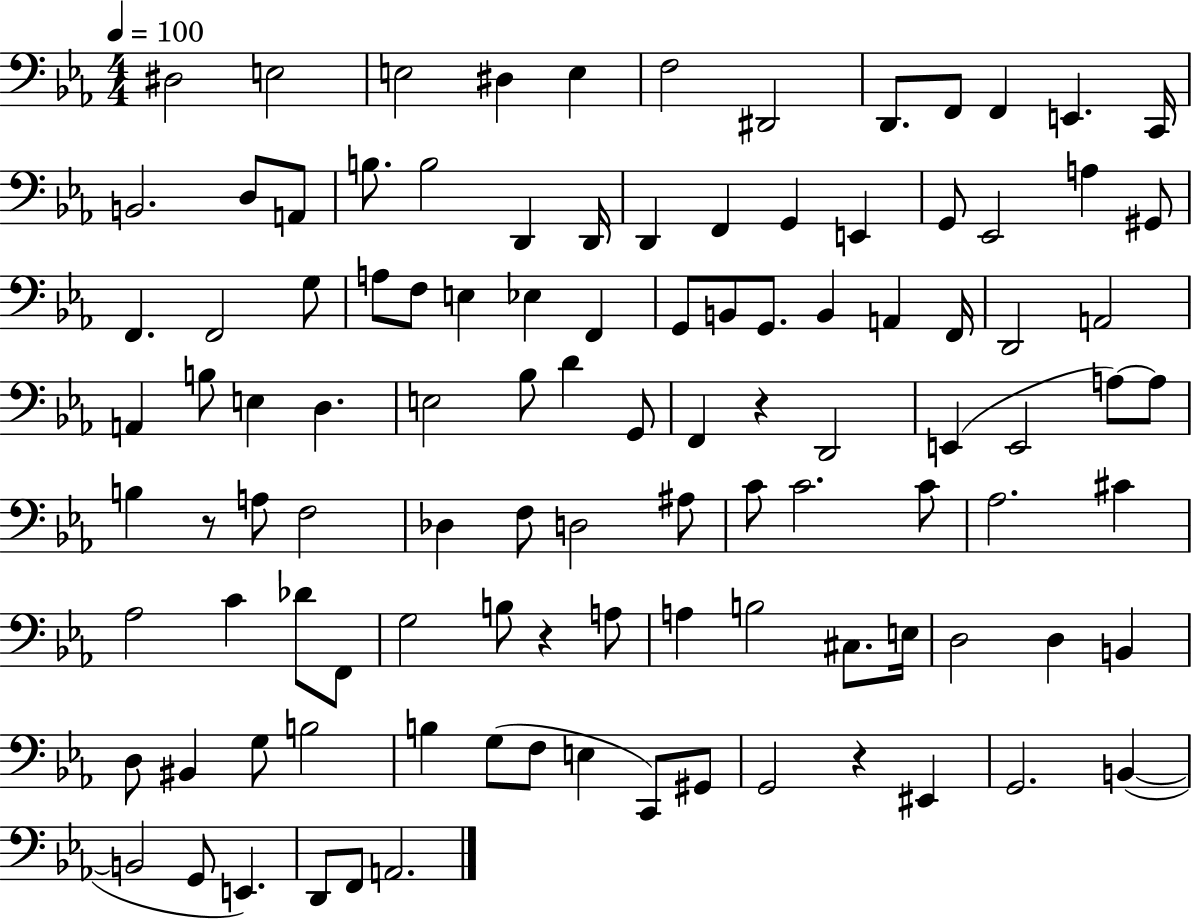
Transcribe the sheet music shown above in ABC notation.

X:1
T:
M:4/4
L:1/8
Q:1/4=100
K:Eb clef=bass
^D,4 =E,4 | =E,4 ^D,2 =E,2 | F,4 ^D,,4 | D,,3/2 F,, F,,2 =E,,3 C,,/2 |
=B,,6 D, =A,, | =B,3/2 =B,4 D,,2 D,,/2 | D,,2 F,,2 G,,2 =E,,2 | G,, E,,4 =A,2 ^G,, |
F,,3 F,,4 G, | =A, F, =E,2 _E,2 F,,2 | G,, =B,, G,,3/2 =B,,2 =A,,2 F,,/2 | D,,4 =A,,4 |
=A,,2 =B, =E,2 D,3 | =E,4 B, D2 G,, | F,,2 z2 D,,4 | (=E,,2 =E,,4 =A,-) =A, |
=B,2 z =A, F,4 | _D,2 F, =D,4 ^A, | C C6 C | A,6 ^C2 |
A,4 C2 _D F,, | G,4 =B, z2 =A, | =A,2 =B,4 ^C,3/2 =E,/2 | D,4 D,2 =B,,2 |
D, ^B,,2 G, =B,4 | =B,2 (G, F, =E,2 C,,) ^G,, | G,,4 z2 ^E,,2 | G,,6 (=B,,2- |
=B,,4 G,, =E,,3) | D,, F,, =A,,6 |]